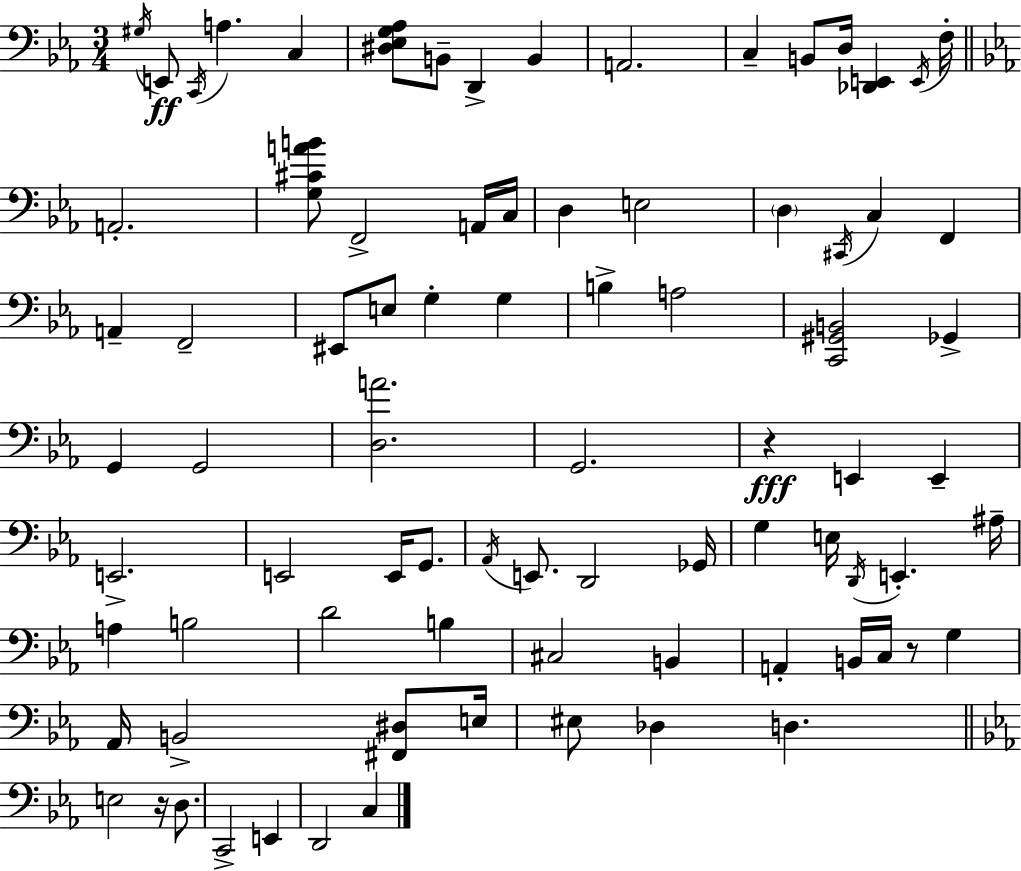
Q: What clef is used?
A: bass